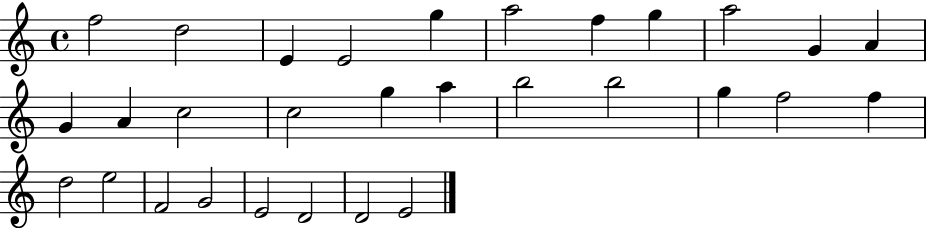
F5/h D5/h E4/q E4/h G5/q A5/h F5/q G5/q A5/h G4/q A4/q G4/q A4/q C5/h C5/h G5/q A5/q B5/h B5/h G5/q F5/h F5/q D5/h E5/h F4/h G4/h E4/h D4/h D4/h E4/h